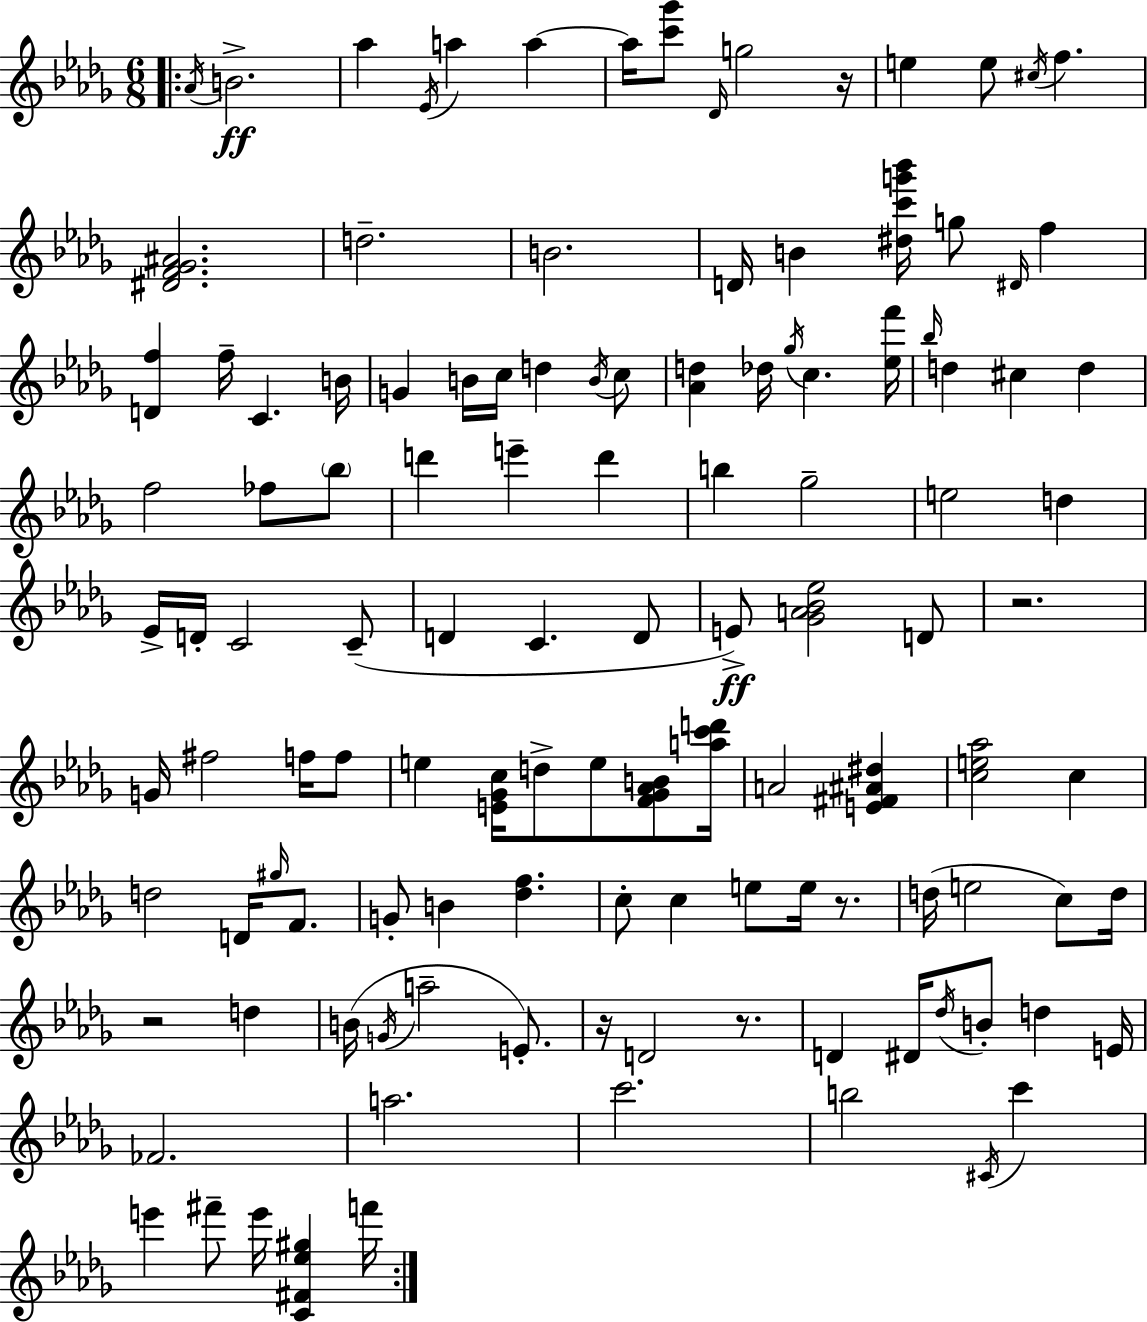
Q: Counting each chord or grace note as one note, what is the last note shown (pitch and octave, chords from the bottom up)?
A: F6